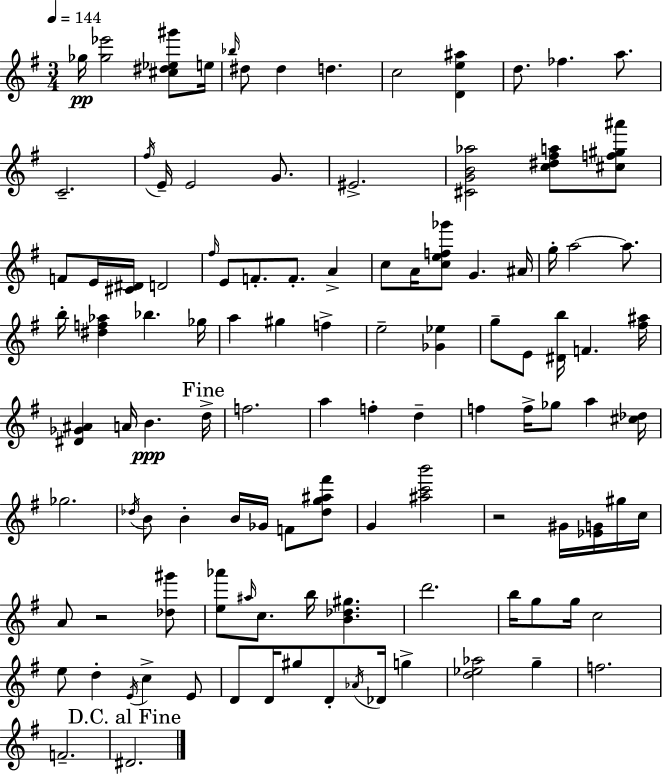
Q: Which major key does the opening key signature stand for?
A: G major